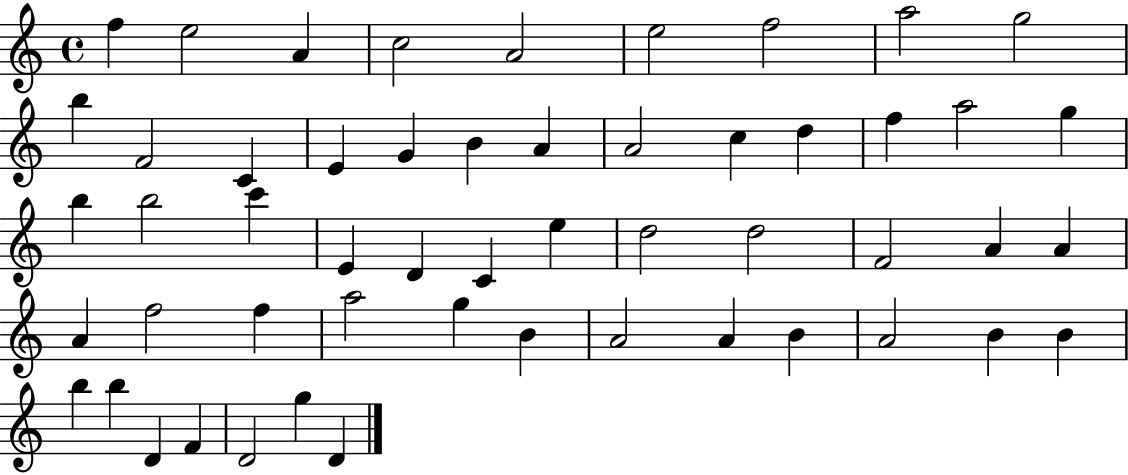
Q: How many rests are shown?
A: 0